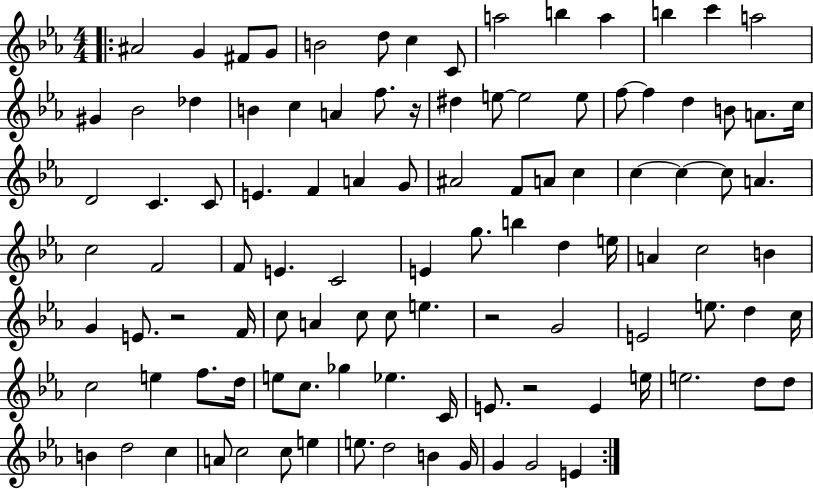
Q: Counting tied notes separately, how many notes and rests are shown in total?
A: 105